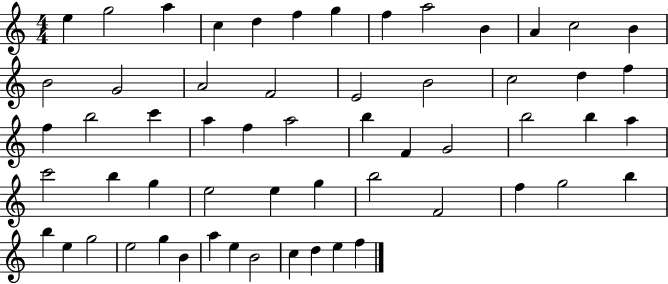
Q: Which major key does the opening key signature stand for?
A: C major